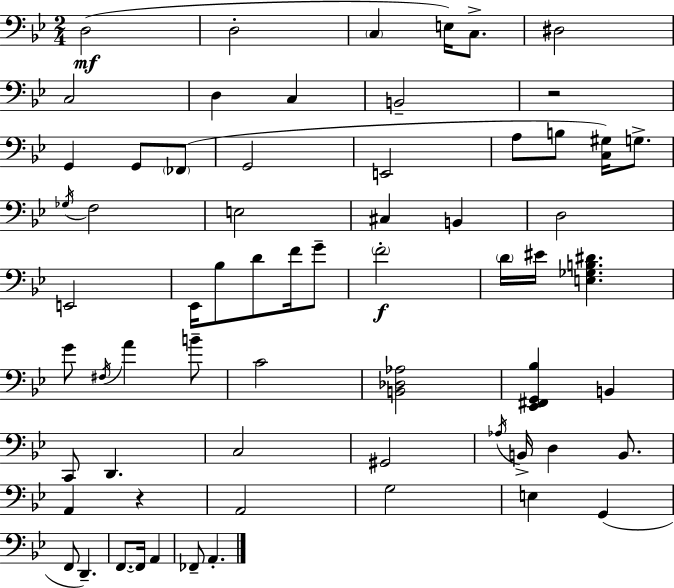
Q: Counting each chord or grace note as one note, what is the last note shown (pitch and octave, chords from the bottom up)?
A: A2